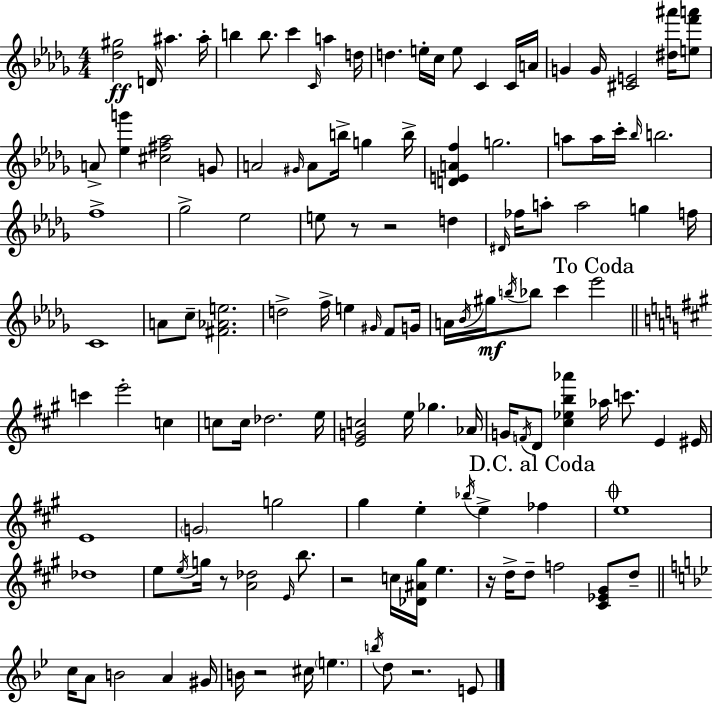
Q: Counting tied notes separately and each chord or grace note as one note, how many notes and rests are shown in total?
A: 128